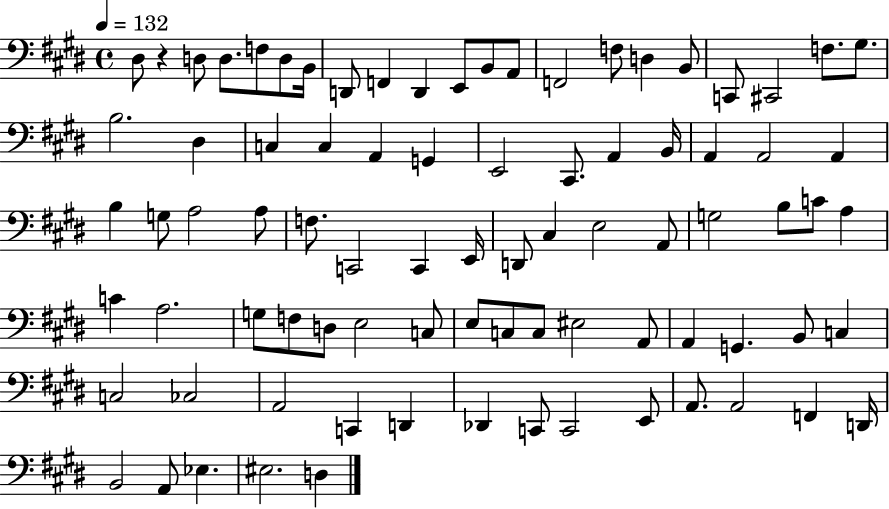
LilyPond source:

{
  \clef bass
  \time 4/4
  \defaultTimeSignature
  \key e \major
  \tempo 4 = 132
  dis8 r4 d8 d8. f8 d8 b,16 | d,8 f,4 d,4 e,8 b,8 a,8 | f,2 f8 d4 b,8 | c,8 cis,2 f8. gis8. | \break b2. dis4 | c4 c4 a,4 g,4 | e,2 cis,8. a,4 b,16 | a,4 a,2 a,4 | \break b4 g8 a2 a8 | f8. c,2 c,4 e,16 | d,8 cis4 e2 a,8 | g2 b8 c'8 a4 | \break c'4 a2. | g8 f8 d8 e2 c8 | e8 c8 c8 eis2 a,8 | a,4 g,4. b,8 c4 | \break c2 ces2 | a,2 c,4 d,4 | des,4 c,8 c,2 e,8 | a,8. a,2 f,4 d,16 | \break b,2 a,8 ees4. | eis2. d4 | \bar "|."
}